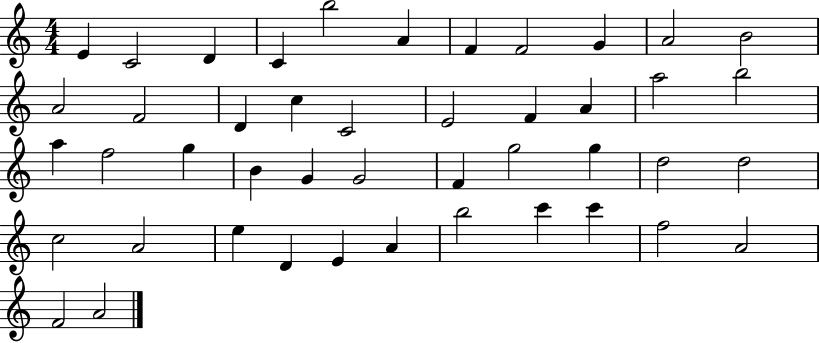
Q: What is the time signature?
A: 4/4